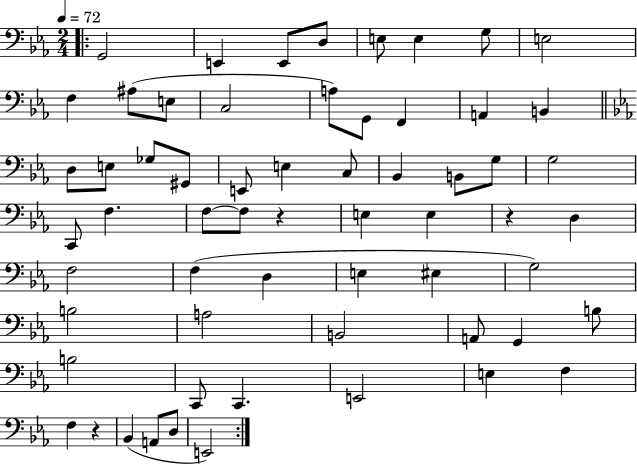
X:1
T:
M:2/4
L:1/8
Q:1/4=72
K:Eb clef=bass
|: G,,4 | =E,,2 =E,, D, | =E, =E,2 G, | =E,4 |
F,2 (^A, =E, | C,4 | =A,) G,, F,,2 | =A,,2 =B,,2 ||
K:Cm clef=bass
D, =E, _G, ^G,, | =E,, =E,2 C, | B,,2 =B,, G, | G,4 |
C,, F,3 | F,- F, z2 | =E,2 =E,2 | z2 D,2 |
F,4 | (F,2 D,2 | =E,2 ^E,2 | G,4) |
=B,4 | =A,4 | =B,,4 | =A,, G,,2 =B, |
=B,4 | C,, C,,3 | =E,,4 | =E,2 F,2 |
F,2 z2 | (B,,2 =A,, D, | =E,,4) :|